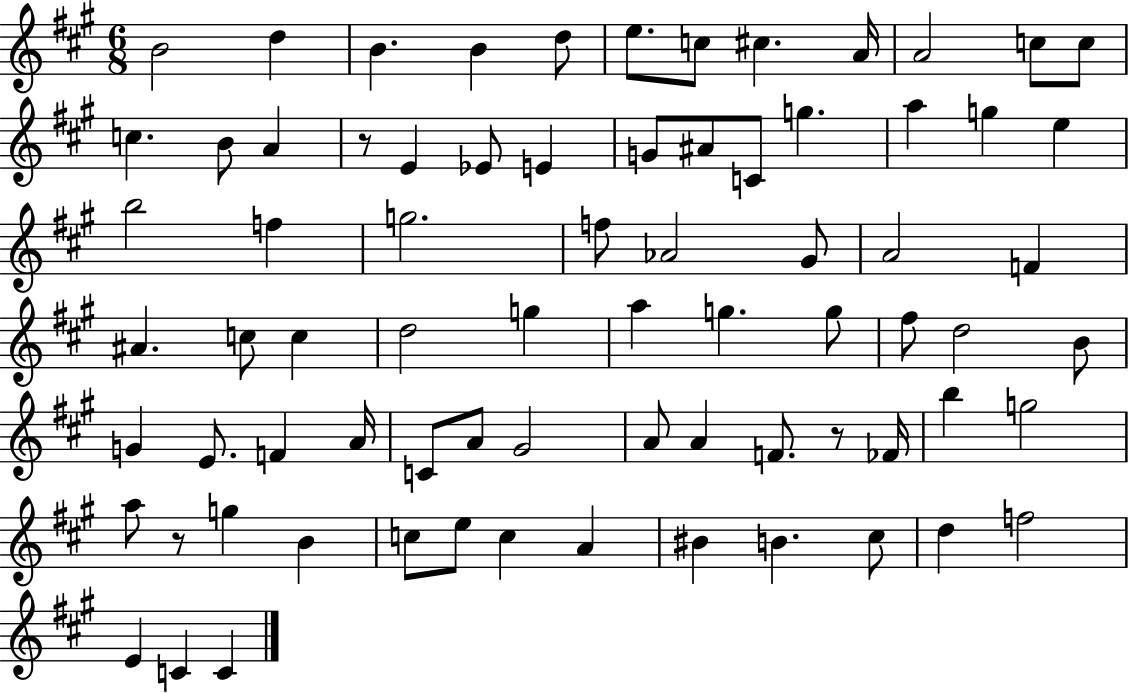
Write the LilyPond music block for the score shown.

{
  \clef treble
  \numericTimeSignature
  \time 6/8
  \key a \major
  b'2 d''4 | b'4. b'4 d''8 | e''8. c''8 cis''4. a'16 | a'2 c''8 c''8 | \break c''4. b'8 a'4 | r8 e'4 ees'8 e'4 | g'8 ais'8 c'8 g''4. | a''4 g''4 e''4 | \break b''2 f''4 | g''2. | f''8 aes'2 gis'8 | a'2 f'4 | \break ais'4. c''8 c''4 | d''2 g''4 | a''4 g''4. g''8 | fis''8 d''2 b'8 | \break g'4 e'8. f'4 a'16 | c'8 a'8 gis'2 | a'8 a'4 f'8. r8 fes'16 | b''4 g''2 | \break a''8 r8 g''4 b'4 | c''8 e''8 c''4 a'4 | bis'4 b'4. cis''8 | d''4 f''2 | \break e'4 c'4 c'4 | \bar "|."
}